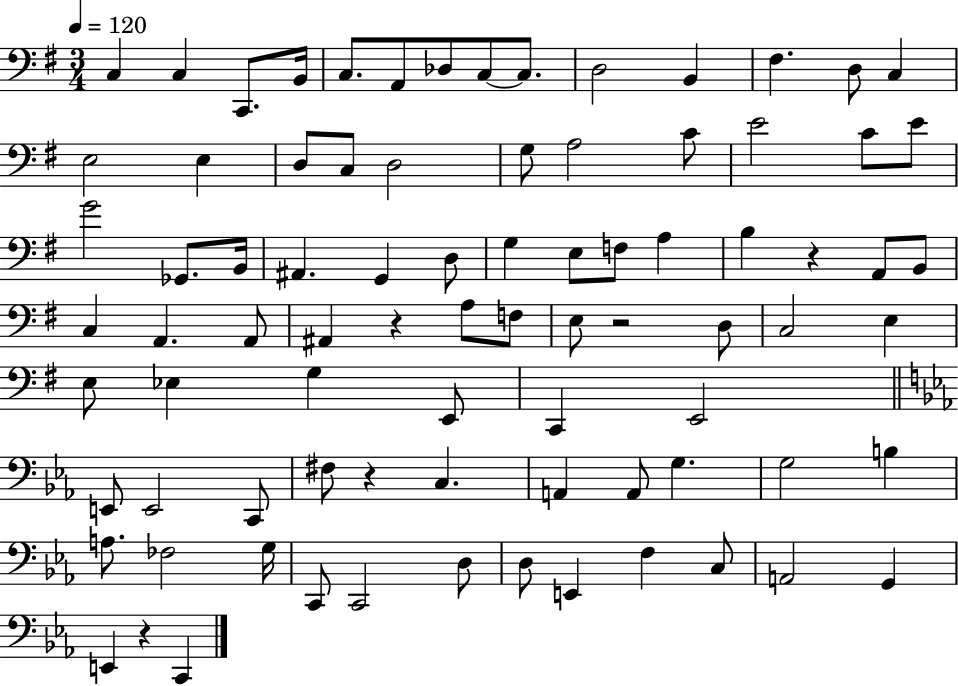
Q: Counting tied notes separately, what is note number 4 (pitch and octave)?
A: B2